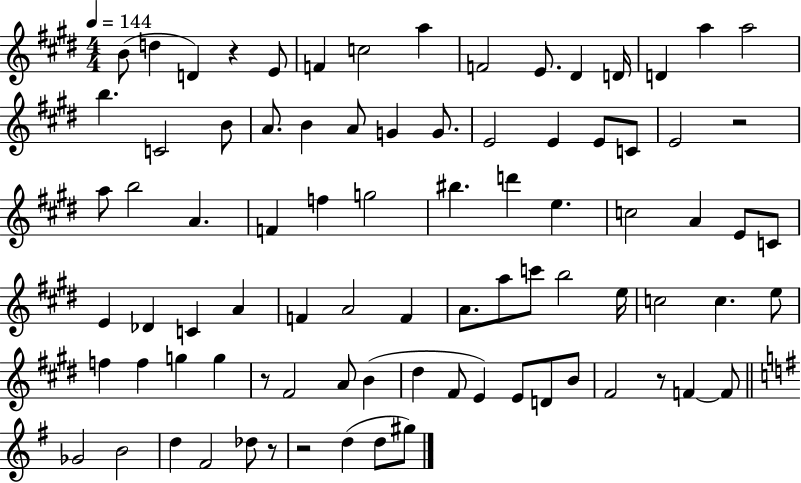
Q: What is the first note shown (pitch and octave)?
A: B4